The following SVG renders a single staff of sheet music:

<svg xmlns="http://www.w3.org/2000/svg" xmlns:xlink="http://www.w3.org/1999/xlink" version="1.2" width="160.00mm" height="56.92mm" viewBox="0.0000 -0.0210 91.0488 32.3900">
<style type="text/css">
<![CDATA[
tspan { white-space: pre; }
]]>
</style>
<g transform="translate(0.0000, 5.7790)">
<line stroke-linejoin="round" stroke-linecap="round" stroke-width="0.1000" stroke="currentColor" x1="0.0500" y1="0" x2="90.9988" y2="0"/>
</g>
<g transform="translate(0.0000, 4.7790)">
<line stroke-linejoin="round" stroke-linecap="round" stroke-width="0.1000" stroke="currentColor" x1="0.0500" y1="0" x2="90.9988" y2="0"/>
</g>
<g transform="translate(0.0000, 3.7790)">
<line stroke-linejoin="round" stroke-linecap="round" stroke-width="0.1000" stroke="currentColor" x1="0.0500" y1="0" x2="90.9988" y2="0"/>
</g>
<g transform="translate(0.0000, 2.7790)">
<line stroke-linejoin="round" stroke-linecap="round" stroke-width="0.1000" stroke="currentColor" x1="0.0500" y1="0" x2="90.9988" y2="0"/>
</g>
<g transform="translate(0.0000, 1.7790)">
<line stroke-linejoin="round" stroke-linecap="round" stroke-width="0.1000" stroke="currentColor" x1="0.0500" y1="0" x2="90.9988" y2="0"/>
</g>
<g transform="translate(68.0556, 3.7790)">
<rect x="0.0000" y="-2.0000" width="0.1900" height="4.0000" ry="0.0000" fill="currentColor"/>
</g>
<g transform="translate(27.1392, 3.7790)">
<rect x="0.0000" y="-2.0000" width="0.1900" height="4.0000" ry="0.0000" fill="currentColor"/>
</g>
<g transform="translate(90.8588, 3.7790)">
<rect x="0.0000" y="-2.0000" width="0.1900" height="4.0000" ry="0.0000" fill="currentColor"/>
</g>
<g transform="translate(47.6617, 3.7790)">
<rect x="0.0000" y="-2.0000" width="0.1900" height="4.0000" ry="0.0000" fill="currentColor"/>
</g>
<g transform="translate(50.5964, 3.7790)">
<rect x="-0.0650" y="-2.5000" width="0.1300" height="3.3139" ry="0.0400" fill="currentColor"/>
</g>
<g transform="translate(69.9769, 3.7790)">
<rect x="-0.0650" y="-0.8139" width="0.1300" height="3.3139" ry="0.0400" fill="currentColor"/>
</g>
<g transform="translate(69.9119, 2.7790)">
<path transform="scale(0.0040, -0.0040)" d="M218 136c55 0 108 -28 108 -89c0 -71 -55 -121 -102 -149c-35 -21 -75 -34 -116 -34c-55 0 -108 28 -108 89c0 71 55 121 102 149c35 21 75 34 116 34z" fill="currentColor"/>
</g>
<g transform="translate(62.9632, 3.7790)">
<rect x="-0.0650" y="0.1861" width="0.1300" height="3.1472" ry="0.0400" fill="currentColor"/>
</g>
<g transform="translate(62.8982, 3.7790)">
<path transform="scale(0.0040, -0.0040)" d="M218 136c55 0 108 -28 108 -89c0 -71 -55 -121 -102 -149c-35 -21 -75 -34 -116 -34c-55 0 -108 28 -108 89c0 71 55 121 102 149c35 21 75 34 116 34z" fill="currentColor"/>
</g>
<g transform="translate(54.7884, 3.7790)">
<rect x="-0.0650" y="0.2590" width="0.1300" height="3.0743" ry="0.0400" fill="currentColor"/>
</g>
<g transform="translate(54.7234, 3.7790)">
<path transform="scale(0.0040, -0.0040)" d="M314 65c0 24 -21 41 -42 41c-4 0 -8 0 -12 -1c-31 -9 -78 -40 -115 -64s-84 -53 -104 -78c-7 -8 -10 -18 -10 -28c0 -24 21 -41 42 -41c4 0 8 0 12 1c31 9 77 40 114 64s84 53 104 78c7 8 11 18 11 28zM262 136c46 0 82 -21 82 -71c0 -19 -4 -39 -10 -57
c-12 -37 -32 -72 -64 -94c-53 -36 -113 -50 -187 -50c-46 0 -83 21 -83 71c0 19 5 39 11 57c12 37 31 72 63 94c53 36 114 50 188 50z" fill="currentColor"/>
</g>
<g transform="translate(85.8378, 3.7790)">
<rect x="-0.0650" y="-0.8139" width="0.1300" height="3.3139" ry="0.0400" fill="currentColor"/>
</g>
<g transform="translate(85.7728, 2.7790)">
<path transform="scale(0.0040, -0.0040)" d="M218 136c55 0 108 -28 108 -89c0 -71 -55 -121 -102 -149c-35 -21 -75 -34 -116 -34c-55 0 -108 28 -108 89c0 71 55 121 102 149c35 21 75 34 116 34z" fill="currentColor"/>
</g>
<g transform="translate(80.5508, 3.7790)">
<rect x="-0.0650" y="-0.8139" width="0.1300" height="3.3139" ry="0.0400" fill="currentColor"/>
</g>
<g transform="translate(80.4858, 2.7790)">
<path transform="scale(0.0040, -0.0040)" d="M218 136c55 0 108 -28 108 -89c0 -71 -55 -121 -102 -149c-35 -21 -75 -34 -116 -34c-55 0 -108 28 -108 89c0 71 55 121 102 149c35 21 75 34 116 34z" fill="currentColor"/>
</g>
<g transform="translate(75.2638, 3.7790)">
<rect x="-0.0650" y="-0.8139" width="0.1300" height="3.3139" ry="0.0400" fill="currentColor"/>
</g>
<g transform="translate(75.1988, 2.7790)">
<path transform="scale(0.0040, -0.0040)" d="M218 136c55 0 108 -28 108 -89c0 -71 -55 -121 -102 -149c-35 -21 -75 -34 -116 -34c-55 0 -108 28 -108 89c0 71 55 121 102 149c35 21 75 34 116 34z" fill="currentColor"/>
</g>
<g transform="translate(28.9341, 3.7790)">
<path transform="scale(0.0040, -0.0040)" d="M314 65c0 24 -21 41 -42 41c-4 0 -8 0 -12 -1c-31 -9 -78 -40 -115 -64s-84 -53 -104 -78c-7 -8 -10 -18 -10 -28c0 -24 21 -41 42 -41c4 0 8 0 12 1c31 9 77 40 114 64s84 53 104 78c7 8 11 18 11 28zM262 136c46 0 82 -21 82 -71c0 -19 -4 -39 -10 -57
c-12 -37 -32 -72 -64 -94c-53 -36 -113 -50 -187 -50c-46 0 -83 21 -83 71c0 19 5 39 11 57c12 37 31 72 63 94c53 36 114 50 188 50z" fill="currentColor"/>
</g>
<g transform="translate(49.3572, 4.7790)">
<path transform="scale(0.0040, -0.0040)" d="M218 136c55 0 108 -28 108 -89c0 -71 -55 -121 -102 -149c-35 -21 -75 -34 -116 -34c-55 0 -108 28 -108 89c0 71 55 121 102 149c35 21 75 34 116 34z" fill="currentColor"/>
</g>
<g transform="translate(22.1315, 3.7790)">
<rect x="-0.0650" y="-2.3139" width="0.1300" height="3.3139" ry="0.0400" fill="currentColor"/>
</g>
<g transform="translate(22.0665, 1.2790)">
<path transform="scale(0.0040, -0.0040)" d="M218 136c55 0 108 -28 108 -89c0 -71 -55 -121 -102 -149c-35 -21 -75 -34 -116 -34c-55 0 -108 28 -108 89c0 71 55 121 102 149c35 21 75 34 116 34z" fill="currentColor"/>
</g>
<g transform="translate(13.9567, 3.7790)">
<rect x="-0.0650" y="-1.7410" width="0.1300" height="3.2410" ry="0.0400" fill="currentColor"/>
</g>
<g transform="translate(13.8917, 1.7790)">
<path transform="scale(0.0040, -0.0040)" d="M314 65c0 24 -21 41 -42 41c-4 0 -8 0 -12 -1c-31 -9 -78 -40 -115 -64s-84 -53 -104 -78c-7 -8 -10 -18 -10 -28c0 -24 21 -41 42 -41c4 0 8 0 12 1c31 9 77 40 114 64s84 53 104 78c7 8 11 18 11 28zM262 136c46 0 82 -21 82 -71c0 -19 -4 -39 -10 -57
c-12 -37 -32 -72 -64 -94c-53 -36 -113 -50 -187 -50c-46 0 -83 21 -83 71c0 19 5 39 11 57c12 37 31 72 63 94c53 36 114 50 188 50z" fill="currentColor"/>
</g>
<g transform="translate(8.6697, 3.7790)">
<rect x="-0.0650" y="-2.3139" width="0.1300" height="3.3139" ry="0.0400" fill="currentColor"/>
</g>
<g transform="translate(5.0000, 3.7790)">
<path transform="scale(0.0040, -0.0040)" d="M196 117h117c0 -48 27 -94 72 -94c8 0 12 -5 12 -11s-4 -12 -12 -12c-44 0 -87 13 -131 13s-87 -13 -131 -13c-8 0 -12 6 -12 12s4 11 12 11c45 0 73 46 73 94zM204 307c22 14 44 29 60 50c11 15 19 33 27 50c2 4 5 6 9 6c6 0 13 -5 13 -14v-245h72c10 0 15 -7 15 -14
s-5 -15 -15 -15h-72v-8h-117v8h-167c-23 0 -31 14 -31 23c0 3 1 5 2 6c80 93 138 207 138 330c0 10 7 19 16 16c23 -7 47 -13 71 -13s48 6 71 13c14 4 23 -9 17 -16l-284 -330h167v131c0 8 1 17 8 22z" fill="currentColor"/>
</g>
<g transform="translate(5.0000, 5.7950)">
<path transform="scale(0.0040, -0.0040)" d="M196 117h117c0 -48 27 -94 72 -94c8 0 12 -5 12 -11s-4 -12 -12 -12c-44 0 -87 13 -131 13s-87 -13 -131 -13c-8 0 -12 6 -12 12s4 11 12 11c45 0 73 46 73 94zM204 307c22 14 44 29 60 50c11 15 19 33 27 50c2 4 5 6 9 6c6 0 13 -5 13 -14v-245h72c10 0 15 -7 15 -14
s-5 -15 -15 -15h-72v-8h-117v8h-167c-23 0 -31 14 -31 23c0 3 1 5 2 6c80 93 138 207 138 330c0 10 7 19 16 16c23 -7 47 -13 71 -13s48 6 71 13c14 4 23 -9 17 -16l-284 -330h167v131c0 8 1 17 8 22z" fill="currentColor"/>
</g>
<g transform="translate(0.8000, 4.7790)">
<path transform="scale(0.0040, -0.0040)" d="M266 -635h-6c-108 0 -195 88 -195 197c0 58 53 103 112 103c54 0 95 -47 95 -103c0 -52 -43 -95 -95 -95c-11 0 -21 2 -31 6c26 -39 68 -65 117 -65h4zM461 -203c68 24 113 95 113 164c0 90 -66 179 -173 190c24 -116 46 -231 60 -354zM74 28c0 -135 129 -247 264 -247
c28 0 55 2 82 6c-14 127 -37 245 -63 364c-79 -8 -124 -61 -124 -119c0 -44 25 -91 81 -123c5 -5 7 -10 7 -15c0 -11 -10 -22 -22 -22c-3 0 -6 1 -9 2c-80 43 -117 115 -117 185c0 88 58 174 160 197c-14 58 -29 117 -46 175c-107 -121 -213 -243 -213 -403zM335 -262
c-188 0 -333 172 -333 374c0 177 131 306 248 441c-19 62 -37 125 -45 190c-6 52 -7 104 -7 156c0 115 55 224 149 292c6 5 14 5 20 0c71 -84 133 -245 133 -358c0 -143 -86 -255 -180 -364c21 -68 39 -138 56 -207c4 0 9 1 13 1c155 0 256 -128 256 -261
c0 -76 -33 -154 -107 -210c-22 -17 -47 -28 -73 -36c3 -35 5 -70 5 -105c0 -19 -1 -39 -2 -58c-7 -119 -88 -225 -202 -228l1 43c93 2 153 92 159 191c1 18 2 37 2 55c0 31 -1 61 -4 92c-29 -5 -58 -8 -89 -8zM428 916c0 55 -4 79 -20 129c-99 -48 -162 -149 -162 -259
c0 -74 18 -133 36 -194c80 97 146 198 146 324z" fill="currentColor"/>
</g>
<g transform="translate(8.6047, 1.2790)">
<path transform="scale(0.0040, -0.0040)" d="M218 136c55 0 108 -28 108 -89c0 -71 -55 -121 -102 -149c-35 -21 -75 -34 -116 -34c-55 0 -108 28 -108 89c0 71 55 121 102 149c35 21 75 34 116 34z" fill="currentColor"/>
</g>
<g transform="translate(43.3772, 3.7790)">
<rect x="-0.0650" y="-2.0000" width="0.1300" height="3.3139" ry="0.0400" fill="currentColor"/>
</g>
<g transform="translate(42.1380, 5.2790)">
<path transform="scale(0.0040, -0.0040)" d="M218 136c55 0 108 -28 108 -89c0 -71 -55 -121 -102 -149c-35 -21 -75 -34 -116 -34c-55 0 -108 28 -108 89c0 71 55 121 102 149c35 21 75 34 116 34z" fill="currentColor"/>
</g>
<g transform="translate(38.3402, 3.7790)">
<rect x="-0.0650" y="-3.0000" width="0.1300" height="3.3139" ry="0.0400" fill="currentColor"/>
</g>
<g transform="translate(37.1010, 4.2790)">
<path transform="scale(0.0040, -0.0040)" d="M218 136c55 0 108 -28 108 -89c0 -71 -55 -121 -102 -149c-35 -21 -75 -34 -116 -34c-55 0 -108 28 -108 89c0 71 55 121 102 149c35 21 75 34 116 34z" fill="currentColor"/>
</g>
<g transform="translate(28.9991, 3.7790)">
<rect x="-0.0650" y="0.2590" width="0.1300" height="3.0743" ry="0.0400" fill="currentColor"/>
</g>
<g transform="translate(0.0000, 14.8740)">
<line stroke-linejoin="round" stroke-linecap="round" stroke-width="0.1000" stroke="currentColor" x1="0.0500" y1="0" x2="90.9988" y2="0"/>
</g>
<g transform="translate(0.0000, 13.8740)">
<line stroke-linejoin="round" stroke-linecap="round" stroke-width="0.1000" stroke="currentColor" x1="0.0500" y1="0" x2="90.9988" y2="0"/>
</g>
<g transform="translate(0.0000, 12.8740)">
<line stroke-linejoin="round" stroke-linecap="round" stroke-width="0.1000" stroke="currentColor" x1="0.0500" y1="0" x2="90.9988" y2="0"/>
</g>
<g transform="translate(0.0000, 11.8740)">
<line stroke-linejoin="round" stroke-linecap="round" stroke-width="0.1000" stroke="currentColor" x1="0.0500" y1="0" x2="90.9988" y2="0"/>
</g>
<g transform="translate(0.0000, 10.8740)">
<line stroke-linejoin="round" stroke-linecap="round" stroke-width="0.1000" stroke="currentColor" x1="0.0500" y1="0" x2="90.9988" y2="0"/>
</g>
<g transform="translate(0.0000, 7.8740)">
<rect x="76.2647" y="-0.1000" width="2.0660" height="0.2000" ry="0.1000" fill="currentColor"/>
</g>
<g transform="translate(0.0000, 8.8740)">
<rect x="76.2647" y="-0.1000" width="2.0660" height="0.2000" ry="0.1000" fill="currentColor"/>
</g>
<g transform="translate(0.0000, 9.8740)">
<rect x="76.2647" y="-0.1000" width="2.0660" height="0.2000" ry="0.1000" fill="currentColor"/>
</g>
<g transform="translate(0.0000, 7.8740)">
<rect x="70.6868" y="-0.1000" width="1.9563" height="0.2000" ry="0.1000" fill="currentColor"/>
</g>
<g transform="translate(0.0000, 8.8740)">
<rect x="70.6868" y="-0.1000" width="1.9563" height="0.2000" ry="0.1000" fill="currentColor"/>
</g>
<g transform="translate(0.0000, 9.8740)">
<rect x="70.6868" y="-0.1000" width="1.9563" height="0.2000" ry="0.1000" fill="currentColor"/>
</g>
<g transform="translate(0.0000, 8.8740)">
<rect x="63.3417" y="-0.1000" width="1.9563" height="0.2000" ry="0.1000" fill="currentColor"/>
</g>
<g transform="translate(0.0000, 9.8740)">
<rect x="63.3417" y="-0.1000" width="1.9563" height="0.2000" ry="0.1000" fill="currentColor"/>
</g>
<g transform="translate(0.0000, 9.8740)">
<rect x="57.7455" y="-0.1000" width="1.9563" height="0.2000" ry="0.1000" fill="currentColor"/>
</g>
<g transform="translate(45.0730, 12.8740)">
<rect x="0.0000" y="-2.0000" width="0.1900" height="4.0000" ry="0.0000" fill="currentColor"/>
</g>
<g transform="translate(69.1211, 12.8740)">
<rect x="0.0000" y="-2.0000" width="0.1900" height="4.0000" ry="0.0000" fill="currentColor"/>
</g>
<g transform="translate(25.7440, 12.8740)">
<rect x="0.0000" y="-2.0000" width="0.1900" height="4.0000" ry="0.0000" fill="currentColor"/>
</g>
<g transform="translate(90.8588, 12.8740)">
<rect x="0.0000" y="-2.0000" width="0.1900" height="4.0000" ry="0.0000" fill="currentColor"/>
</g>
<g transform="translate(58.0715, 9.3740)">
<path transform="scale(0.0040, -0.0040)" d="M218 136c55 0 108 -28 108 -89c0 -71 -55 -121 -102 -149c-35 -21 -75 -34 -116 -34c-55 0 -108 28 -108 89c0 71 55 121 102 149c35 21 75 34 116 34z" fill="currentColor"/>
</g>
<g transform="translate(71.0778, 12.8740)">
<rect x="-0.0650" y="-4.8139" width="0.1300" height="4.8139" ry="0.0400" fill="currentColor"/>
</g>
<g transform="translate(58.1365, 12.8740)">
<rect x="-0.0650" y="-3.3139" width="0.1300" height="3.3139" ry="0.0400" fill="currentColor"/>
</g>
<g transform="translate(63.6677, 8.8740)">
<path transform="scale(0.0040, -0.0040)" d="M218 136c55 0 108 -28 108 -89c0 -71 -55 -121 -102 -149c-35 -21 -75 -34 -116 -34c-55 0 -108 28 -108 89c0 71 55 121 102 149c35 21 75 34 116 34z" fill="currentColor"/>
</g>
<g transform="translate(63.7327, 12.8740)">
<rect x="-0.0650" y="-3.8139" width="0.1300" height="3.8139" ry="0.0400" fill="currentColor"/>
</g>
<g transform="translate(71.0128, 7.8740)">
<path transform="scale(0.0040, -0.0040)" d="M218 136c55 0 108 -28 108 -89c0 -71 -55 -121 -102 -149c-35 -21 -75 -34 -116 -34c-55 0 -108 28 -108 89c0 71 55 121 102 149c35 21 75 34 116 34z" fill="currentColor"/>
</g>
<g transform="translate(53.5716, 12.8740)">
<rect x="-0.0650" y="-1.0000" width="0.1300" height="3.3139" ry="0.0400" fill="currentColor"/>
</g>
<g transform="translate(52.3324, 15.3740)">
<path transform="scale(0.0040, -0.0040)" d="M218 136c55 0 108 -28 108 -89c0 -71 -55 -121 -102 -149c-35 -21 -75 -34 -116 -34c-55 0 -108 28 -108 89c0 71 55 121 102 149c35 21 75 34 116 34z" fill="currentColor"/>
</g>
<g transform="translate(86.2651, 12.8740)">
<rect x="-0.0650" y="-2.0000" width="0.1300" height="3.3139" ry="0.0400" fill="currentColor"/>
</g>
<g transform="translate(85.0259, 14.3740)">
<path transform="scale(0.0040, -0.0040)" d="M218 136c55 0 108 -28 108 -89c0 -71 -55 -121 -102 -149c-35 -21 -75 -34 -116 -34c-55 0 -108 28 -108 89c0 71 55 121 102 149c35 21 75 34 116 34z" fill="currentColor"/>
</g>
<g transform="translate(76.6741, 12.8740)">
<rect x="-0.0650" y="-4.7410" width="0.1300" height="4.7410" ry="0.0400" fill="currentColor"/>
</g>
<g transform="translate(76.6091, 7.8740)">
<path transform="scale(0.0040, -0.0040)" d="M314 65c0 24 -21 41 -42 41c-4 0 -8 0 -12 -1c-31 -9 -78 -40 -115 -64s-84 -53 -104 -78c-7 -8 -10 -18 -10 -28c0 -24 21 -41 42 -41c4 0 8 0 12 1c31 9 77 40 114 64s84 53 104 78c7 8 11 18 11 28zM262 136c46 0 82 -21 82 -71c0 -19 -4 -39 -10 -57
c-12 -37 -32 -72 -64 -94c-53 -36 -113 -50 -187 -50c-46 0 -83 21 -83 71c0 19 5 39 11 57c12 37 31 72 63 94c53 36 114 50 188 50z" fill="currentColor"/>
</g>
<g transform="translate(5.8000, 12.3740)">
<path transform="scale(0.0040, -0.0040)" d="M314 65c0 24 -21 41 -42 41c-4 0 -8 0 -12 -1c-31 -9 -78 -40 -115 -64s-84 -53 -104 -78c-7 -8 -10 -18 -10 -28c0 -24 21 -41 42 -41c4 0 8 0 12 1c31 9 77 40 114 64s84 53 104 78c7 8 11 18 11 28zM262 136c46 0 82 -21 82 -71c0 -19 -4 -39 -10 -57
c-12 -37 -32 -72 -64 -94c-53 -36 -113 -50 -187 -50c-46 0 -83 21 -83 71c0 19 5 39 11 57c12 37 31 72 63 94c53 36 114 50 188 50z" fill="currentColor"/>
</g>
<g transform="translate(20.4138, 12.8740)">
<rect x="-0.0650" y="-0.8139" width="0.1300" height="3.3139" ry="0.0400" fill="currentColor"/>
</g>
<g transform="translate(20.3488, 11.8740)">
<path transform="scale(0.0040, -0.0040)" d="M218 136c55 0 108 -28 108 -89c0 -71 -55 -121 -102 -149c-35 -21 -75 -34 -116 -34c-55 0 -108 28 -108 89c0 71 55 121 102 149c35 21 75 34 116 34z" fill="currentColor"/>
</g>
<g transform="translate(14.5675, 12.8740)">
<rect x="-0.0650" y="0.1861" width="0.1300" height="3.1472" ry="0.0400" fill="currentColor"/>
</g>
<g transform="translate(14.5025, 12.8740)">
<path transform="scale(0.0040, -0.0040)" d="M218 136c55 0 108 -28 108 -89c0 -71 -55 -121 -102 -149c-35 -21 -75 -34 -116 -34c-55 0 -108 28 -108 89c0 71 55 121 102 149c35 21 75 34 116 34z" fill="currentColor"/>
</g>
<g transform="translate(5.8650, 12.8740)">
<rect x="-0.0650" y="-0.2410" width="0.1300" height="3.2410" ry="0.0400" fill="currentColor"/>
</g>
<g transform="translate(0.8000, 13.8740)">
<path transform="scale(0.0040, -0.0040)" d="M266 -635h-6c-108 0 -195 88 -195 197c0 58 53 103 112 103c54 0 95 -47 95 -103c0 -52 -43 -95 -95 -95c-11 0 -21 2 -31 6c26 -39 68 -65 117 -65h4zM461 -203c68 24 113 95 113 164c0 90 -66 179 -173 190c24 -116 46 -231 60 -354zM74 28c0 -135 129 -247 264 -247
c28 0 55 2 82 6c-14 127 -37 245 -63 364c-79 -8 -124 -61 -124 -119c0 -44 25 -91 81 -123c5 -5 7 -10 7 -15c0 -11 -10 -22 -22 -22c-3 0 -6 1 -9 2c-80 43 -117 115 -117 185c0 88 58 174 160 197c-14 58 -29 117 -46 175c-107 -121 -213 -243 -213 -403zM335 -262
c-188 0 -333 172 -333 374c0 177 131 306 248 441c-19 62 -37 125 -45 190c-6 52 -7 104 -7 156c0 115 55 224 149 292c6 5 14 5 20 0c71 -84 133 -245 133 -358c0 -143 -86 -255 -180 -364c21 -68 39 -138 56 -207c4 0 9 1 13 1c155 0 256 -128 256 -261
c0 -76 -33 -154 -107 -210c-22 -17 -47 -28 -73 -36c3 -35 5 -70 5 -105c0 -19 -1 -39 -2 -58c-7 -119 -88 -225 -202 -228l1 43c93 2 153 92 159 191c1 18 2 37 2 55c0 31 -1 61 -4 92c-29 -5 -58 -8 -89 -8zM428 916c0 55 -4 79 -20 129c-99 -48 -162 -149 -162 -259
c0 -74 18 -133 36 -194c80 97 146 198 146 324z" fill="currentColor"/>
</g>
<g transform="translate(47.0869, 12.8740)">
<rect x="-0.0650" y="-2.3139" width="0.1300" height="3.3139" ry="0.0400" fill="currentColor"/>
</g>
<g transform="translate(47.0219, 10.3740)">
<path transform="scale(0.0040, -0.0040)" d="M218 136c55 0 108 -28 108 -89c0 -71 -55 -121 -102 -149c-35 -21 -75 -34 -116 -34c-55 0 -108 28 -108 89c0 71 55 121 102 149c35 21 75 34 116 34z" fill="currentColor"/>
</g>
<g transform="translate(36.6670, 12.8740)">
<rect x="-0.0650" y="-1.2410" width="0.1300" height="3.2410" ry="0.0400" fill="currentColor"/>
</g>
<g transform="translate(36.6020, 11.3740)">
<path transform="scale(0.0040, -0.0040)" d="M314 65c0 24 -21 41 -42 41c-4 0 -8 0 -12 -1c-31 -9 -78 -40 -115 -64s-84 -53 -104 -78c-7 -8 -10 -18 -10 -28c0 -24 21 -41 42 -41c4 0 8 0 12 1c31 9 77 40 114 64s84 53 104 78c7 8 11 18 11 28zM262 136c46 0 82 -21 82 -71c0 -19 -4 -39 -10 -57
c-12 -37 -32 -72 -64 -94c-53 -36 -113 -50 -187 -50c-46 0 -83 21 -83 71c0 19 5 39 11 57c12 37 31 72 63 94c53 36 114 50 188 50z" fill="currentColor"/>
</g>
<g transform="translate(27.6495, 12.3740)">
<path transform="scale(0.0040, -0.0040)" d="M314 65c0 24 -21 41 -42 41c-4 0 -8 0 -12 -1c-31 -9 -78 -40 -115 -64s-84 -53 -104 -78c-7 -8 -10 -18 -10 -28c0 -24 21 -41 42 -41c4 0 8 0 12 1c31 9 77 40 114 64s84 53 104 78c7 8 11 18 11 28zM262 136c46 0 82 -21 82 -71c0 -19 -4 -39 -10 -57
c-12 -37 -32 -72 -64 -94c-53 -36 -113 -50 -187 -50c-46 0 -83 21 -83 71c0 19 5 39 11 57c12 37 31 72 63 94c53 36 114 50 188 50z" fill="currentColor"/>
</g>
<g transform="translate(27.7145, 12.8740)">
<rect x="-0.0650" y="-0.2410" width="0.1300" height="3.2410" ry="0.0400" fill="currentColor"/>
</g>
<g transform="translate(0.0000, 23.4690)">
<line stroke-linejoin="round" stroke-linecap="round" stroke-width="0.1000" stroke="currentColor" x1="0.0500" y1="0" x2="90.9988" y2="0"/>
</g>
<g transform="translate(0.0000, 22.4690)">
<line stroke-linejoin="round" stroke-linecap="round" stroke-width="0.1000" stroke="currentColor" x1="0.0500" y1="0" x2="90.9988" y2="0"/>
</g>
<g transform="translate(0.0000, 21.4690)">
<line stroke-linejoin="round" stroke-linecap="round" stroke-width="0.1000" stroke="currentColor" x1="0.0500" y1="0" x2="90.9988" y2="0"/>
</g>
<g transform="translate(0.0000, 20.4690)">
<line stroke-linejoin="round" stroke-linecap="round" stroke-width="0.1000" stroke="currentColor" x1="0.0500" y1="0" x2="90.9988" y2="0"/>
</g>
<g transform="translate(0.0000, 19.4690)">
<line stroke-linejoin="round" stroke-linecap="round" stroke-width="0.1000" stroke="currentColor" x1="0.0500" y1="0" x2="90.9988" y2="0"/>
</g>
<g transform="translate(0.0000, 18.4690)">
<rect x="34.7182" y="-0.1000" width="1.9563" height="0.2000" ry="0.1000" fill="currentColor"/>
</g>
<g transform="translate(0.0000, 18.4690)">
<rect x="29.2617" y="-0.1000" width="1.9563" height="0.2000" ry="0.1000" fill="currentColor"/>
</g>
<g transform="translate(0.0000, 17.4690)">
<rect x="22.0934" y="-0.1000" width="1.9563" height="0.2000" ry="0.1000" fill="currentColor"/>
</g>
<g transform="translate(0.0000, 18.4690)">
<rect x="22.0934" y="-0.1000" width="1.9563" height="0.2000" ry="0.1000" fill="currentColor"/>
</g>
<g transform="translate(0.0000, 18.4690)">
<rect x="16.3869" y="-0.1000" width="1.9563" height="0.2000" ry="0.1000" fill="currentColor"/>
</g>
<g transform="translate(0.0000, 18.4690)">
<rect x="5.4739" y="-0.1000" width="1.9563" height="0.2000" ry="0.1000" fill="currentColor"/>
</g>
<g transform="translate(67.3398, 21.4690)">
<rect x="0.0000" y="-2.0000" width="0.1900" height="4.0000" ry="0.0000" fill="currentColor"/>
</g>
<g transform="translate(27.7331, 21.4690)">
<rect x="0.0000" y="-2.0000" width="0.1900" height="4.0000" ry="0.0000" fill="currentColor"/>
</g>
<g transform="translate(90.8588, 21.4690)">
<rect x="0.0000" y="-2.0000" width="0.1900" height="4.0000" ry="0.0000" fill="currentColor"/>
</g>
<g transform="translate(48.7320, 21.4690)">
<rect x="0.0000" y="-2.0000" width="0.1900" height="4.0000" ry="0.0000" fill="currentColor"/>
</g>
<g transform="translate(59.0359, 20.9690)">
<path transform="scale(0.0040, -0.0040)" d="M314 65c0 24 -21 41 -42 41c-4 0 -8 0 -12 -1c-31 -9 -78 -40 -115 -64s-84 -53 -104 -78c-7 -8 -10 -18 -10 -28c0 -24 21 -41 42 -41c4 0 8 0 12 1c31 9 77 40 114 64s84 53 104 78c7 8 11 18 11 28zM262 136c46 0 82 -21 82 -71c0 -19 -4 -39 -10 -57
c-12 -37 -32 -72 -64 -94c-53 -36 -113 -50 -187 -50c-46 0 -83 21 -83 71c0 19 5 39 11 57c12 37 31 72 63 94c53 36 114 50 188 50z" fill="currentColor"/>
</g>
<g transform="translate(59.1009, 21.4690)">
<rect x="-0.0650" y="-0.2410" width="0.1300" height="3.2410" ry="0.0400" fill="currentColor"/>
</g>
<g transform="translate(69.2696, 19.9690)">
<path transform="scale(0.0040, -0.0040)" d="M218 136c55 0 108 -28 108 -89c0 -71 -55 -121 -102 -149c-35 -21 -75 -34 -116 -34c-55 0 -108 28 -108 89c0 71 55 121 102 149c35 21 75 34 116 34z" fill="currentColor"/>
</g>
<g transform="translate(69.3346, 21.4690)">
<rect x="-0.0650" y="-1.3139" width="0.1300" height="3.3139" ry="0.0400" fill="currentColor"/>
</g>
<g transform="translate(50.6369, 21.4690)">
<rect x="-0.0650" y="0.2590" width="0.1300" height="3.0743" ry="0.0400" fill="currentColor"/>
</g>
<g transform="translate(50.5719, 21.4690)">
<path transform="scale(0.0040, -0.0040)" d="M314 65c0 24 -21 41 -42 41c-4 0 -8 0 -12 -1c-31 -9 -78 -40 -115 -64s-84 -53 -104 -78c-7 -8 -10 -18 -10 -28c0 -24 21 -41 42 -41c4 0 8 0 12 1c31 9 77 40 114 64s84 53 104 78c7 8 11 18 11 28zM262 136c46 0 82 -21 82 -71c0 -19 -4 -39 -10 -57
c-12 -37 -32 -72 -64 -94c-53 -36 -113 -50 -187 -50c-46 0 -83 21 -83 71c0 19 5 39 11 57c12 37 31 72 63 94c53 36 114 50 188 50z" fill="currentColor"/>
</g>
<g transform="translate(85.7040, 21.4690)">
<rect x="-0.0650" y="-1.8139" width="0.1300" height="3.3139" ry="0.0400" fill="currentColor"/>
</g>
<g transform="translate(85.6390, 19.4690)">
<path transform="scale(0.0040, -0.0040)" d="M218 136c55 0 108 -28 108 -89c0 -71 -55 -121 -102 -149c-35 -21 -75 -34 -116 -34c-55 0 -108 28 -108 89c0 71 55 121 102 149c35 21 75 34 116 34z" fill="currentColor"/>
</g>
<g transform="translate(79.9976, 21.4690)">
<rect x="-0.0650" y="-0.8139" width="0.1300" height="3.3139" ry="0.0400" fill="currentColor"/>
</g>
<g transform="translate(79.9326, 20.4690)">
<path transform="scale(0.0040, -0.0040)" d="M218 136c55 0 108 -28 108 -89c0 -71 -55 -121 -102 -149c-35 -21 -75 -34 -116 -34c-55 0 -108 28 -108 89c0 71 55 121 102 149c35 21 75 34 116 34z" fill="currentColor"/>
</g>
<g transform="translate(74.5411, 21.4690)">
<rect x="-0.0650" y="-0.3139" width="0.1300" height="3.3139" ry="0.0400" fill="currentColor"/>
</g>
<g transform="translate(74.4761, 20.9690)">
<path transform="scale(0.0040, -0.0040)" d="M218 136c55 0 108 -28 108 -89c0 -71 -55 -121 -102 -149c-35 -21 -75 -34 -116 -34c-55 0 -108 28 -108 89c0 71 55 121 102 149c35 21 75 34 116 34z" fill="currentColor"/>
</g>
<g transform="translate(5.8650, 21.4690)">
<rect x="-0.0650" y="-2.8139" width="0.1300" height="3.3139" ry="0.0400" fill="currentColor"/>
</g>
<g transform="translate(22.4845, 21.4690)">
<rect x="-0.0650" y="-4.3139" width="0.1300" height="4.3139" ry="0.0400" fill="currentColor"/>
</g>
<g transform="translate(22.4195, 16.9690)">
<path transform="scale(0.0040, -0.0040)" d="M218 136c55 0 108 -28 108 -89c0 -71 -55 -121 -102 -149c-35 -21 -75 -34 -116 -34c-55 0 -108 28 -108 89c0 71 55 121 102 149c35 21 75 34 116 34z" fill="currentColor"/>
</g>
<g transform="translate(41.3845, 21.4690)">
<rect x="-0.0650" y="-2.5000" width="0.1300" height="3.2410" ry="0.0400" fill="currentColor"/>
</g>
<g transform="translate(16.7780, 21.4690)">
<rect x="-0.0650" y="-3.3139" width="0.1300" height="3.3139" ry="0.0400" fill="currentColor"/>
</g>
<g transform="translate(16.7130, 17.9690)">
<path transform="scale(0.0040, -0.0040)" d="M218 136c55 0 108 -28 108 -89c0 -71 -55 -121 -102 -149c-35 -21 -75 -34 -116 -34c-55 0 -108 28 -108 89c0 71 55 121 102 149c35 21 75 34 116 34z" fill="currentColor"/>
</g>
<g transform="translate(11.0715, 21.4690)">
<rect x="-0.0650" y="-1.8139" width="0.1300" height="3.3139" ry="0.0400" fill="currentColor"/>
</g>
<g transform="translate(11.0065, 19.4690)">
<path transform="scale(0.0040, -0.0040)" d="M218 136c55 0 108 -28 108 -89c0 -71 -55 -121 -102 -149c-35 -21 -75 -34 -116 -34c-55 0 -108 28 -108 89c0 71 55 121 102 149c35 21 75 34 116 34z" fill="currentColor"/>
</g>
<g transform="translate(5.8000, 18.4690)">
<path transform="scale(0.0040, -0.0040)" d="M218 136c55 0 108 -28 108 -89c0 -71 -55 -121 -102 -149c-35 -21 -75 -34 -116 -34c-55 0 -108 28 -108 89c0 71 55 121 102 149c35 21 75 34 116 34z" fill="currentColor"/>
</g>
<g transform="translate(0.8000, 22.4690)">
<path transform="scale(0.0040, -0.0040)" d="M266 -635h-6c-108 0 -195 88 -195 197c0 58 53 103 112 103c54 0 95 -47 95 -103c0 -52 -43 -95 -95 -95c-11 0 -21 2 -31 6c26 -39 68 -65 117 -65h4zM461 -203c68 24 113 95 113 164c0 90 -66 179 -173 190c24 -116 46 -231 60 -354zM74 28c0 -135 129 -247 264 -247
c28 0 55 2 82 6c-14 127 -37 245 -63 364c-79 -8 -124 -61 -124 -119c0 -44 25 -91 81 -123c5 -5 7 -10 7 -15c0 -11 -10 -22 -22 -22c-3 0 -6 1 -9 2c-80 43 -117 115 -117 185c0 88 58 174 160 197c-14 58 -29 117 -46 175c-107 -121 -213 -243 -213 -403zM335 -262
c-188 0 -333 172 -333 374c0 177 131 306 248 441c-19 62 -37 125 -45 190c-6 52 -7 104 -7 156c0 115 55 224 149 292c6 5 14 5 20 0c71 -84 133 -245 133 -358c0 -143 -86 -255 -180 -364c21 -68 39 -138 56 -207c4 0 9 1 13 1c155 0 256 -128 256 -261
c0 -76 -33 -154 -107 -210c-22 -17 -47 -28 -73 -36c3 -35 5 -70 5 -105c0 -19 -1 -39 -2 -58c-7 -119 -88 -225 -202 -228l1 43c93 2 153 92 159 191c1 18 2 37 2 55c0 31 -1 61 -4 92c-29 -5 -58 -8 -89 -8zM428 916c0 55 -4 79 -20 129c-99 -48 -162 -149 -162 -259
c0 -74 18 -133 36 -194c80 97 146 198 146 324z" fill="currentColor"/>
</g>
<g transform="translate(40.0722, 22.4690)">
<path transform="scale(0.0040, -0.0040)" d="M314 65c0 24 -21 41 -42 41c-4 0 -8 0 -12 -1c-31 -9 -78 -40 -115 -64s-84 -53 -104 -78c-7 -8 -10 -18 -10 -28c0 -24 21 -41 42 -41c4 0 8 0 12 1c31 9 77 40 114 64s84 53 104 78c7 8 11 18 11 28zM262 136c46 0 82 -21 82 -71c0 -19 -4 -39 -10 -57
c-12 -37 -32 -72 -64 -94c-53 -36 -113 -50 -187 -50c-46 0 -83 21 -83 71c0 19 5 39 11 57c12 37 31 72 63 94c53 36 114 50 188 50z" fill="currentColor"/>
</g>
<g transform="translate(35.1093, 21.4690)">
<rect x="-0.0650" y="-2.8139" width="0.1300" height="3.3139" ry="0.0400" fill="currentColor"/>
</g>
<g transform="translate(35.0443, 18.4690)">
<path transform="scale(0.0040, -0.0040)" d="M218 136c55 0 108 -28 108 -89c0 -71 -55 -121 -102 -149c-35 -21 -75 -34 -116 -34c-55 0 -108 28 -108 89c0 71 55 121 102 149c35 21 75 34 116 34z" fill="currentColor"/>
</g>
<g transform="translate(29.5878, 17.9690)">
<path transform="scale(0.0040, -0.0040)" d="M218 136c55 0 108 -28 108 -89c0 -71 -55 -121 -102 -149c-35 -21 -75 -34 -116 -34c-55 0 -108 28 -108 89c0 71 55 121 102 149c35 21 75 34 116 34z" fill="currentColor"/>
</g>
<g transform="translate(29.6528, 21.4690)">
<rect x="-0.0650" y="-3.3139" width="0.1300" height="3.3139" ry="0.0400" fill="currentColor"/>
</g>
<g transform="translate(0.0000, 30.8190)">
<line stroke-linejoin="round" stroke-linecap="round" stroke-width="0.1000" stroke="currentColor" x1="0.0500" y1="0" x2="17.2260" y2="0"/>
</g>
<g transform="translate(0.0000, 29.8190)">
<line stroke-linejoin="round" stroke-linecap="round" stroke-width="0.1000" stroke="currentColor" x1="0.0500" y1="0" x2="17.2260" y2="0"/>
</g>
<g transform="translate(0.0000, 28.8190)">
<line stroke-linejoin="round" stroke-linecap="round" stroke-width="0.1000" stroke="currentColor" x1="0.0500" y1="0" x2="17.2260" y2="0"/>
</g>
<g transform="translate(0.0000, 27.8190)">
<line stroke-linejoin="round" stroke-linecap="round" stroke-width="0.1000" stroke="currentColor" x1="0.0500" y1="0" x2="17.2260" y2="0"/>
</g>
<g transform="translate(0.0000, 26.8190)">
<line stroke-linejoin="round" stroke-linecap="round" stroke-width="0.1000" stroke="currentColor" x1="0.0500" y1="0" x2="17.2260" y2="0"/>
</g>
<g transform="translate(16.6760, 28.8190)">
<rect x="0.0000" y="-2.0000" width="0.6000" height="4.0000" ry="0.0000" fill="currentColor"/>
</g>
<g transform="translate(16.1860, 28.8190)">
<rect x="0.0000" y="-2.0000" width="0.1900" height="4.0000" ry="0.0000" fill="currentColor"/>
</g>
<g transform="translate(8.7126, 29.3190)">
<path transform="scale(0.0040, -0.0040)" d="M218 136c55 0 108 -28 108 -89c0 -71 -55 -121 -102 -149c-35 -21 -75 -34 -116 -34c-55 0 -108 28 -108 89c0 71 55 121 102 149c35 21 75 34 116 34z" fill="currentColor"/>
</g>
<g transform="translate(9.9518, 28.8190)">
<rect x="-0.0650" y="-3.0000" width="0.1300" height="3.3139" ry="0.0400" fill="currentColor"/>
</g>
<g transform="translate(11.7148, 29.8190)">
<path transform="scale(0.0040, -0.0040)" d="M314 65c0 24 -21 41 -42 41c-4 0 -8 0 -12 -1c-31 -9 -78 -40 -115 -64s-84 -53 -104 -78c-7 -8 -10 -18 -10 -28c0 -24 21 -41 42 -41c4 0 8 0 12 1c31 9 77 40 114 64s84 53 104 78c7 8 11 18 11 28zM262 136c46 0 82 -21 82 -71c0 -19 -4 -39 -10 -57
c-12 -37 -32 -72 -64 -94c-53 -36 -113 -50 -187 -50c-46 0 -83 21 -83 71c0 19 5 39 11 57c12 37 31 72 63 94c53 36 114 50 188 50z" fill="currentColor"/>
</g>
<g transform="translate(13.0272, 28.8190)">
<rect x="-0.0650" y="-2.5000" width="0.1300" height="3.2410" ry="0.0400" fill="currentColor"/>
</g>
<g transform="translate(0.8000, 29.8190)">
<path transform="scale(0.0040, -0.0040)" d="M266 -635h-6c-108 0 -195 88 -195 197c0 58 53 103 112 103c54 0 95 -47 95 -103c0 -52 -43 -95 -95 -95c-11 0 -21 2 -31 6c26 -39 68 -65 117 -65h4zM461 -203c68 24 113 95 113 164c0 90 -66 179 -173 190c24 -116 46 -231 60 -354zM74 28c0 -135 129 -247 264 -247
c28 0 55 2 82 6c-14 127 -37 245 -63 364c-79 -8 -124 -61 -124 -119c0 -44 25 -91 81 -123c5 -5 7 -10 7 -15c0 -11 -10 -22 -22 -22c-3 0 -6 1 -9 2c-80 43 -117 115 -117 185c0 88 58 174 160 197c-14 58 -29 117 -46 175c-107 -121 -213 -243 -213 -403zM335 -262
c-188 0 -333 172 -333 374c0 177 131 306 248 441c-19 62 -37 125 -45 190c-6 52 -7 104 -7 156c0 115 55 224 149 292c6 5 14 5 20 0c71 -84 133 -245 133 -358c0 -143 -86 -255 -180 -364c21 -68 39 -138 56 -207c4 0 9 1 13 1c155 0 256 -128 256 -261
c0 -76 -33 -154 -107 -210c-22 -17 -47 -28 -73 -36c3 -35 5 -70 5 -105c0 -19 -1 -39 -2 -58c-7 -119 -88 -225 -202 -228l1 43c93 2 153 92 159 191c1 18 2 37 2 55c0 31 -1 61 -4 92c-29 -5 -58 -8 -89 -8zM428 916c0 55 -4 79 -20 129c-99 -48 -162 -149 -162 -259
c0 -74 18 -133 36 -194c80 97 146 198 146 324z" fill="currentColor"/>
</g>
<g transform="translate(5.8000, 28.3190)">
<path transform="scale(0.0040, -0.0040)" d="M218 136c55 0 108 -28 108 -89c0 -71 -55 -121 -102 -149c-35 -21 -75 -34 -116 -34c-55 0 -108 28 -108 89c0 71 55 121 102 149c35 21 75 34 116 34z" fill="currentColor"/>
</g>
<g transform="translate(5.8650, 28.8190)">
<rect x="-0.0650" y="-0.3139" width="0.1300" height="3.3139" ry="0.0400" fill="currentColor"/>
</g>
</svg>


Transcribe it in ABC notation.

X:1
T:
M:4/4
L:1/8
K:C
g2 f4 g2 | B4 A2 F2 | G2 B4 B2 | d2 d2 d2 d2 |
c4 B2 d2 | c4 e4 | g2 D2 b2 c'2 | e'2 e'4 F2 |
a2 f2 b2 d'2 | b2 a2 G4 | B4 c4 | e2 c2 d2 f2 |
c2 A2 G4 |]